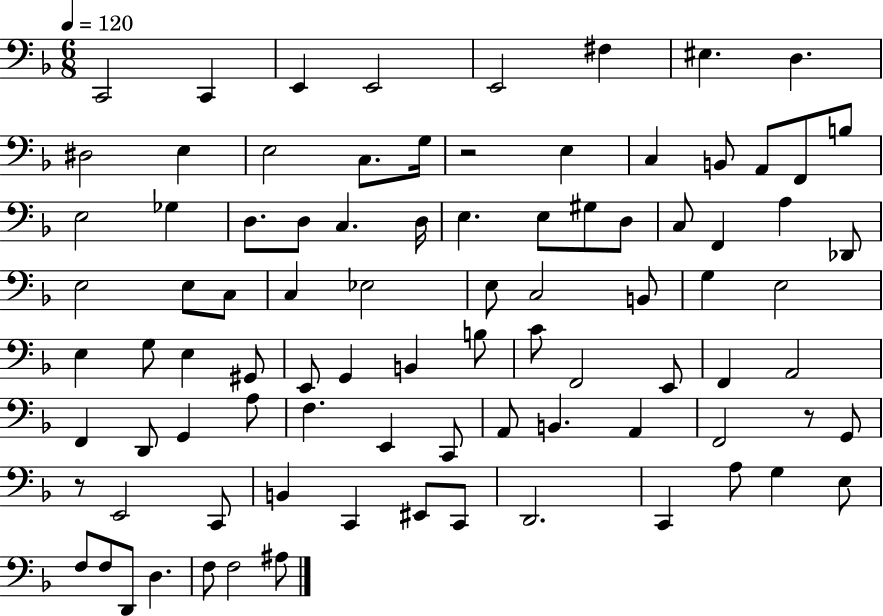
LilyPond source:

{
  \clef bass
  \numericTimeSignature
  \time 6/8
  \key f \major
  \tempo 4 = 120
  c,2 c,4 | e,4 e,2 | e,2 fis4 | eis4. d4. | \break dis2 e4 | e2 c8. g16 | r2 e4 | c4 b,8 a,8 f,8 b8 | \break e2 ges4 | d8. d8 c4. d16 | e4. e8 gis8 d8 | c8 f,4 a4 des,8 | \break e2 e8 c8 | c4 ees2 | e8 c2 b,8 | g4 e2 | \break e4 g8 e4 gis,8 | e,8 g,4 b,4 b8 | c'8 f,2 e,8 | f,4 a,2 | \break f,4 d,8 g,4 a8 | f4. e,4 c,8 | a,8 b,4. a,4 | f,2 r8 g,8 | \break r8 e,2 c,8 | b,4 c,4 eis,8 c,8 | d,2. | c,4 a8 g4 e8 | \break f8 f8 d,8 d4. | f8 f2 ais8 | \bar "|."
}